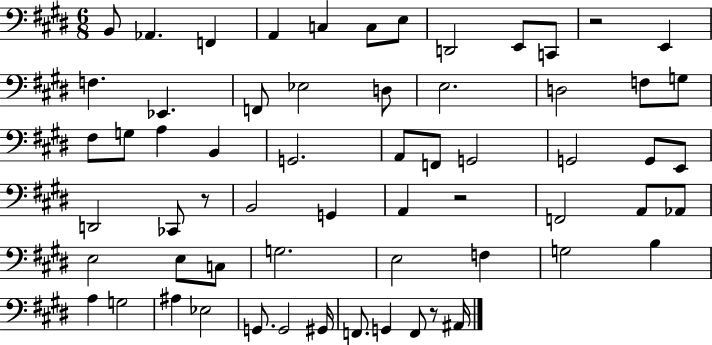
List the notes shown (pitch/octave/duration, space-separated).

B2/e Ab2/q. F2/q A2/q C3/q C3/e E3/e D2/h E2/e C2/e R/h E2/q F3/q. Eb2/q. F2/e Eb3/h D3/e E3/h. D3/h F3/e G3/e F#3/e G3/e A3/q B2/q G2/h. A2/e F2/e G2/h G2/h G2/e E2/e D2/h Cb2/e R/e B2/h G2/q A2/q R/h F2/h A2/e Ab2/e E3/h E3/e C3/e G3/h. E3/h F3/q G3/h B3/q A3/q G3/h A#3/q Eb3/h G2/e. G2/h G#2/s F2/e. G2/q F2/e R/e A#2/s